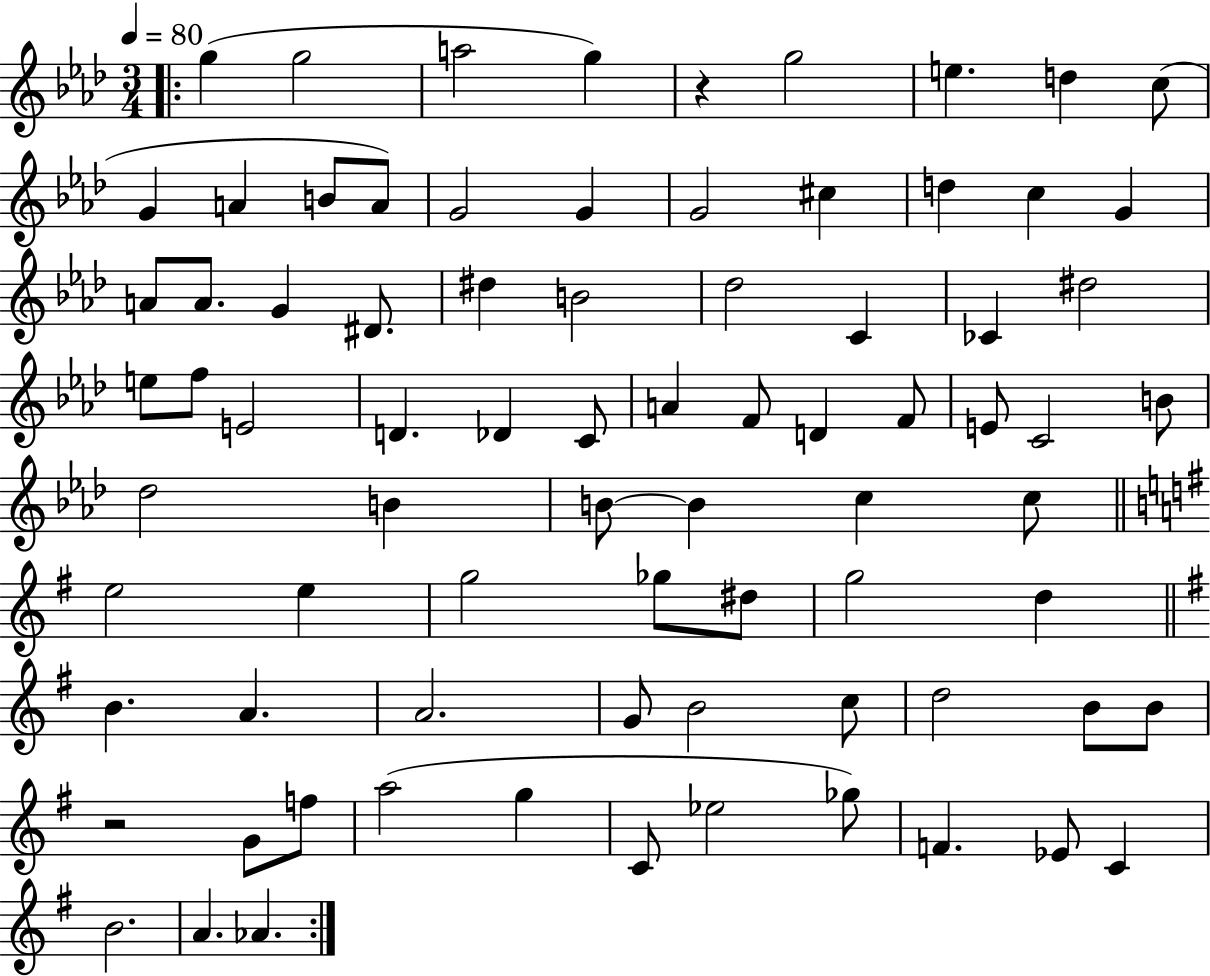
X:1
T:
M:3/4
L:1/8
Q:1/4=80
K:Ab
|: (g2 g4 | =a4 g2) | z2 g4 | =e3 =d2 (c |
G2 =A2 =B =A) | G4 G2 | G4 ^c2 | =d2 c2 G2 |
=A =A3/2 G2 ^D3/2 | ^d2 =B4 | d4 C2 | _C2 ^d4 |
=e f =E4 | =D3 _D2 C | =A2 F =D2 F | =E C4 =B |
d4 =B2 | =B- =B2 c2 c ||
K:Em
e4 e2 | g4 _g ^d | g4 d2 ||
K:Em
B3 A3 | A6 | G B4 c | d4 B B |
z4 G =f | (a4 g2 | C _e4 _g) | =F3 _E C2 |
B6 | A3 _A3 :|